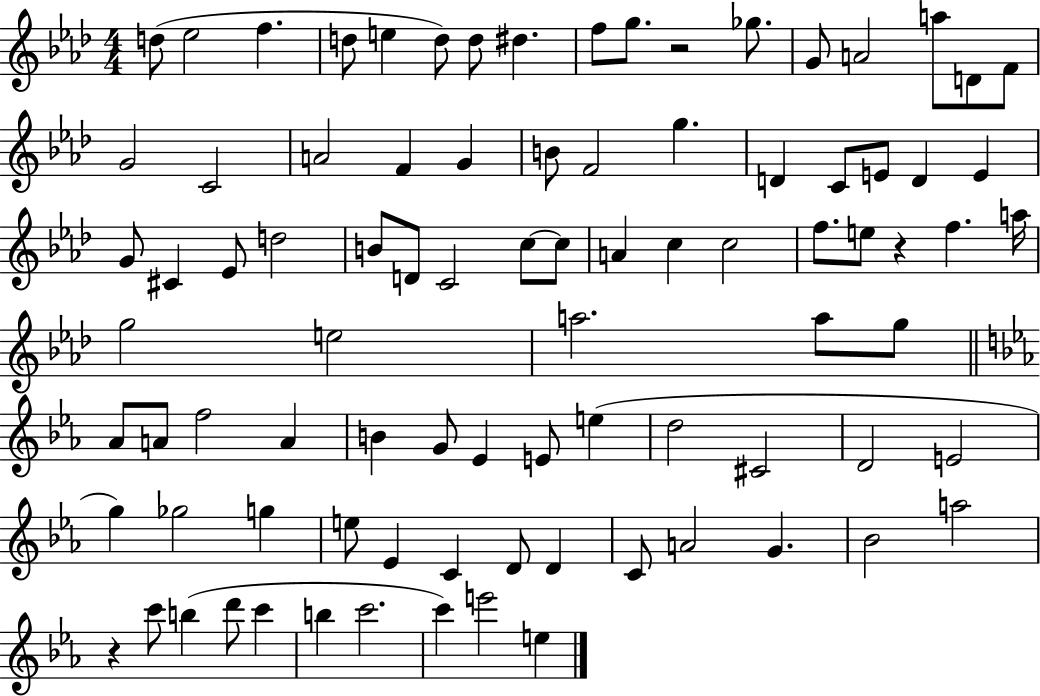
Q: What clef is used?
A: treble